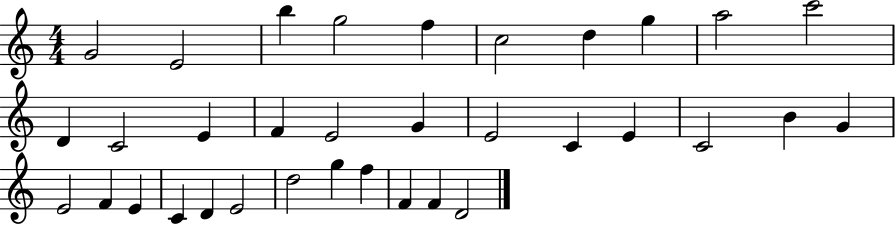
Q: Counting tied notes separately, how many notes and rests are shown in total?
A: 34